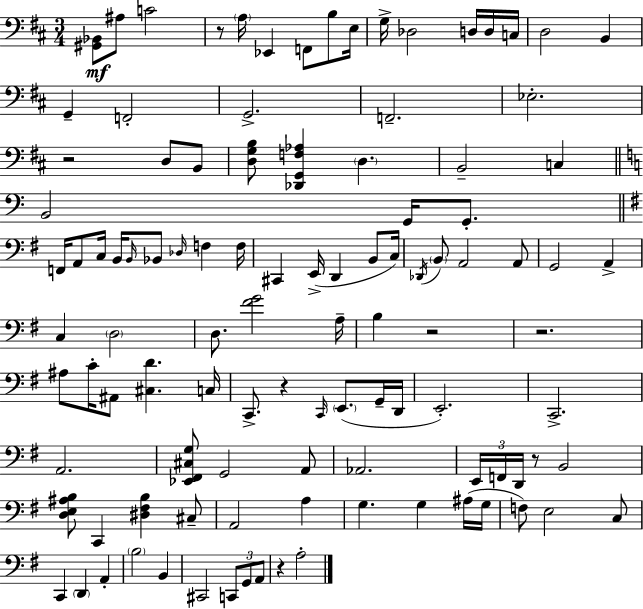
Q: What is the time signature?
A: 3/4